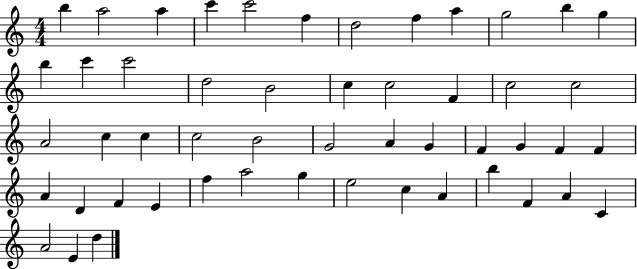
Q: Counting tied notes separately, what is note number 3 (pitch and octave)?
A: A5